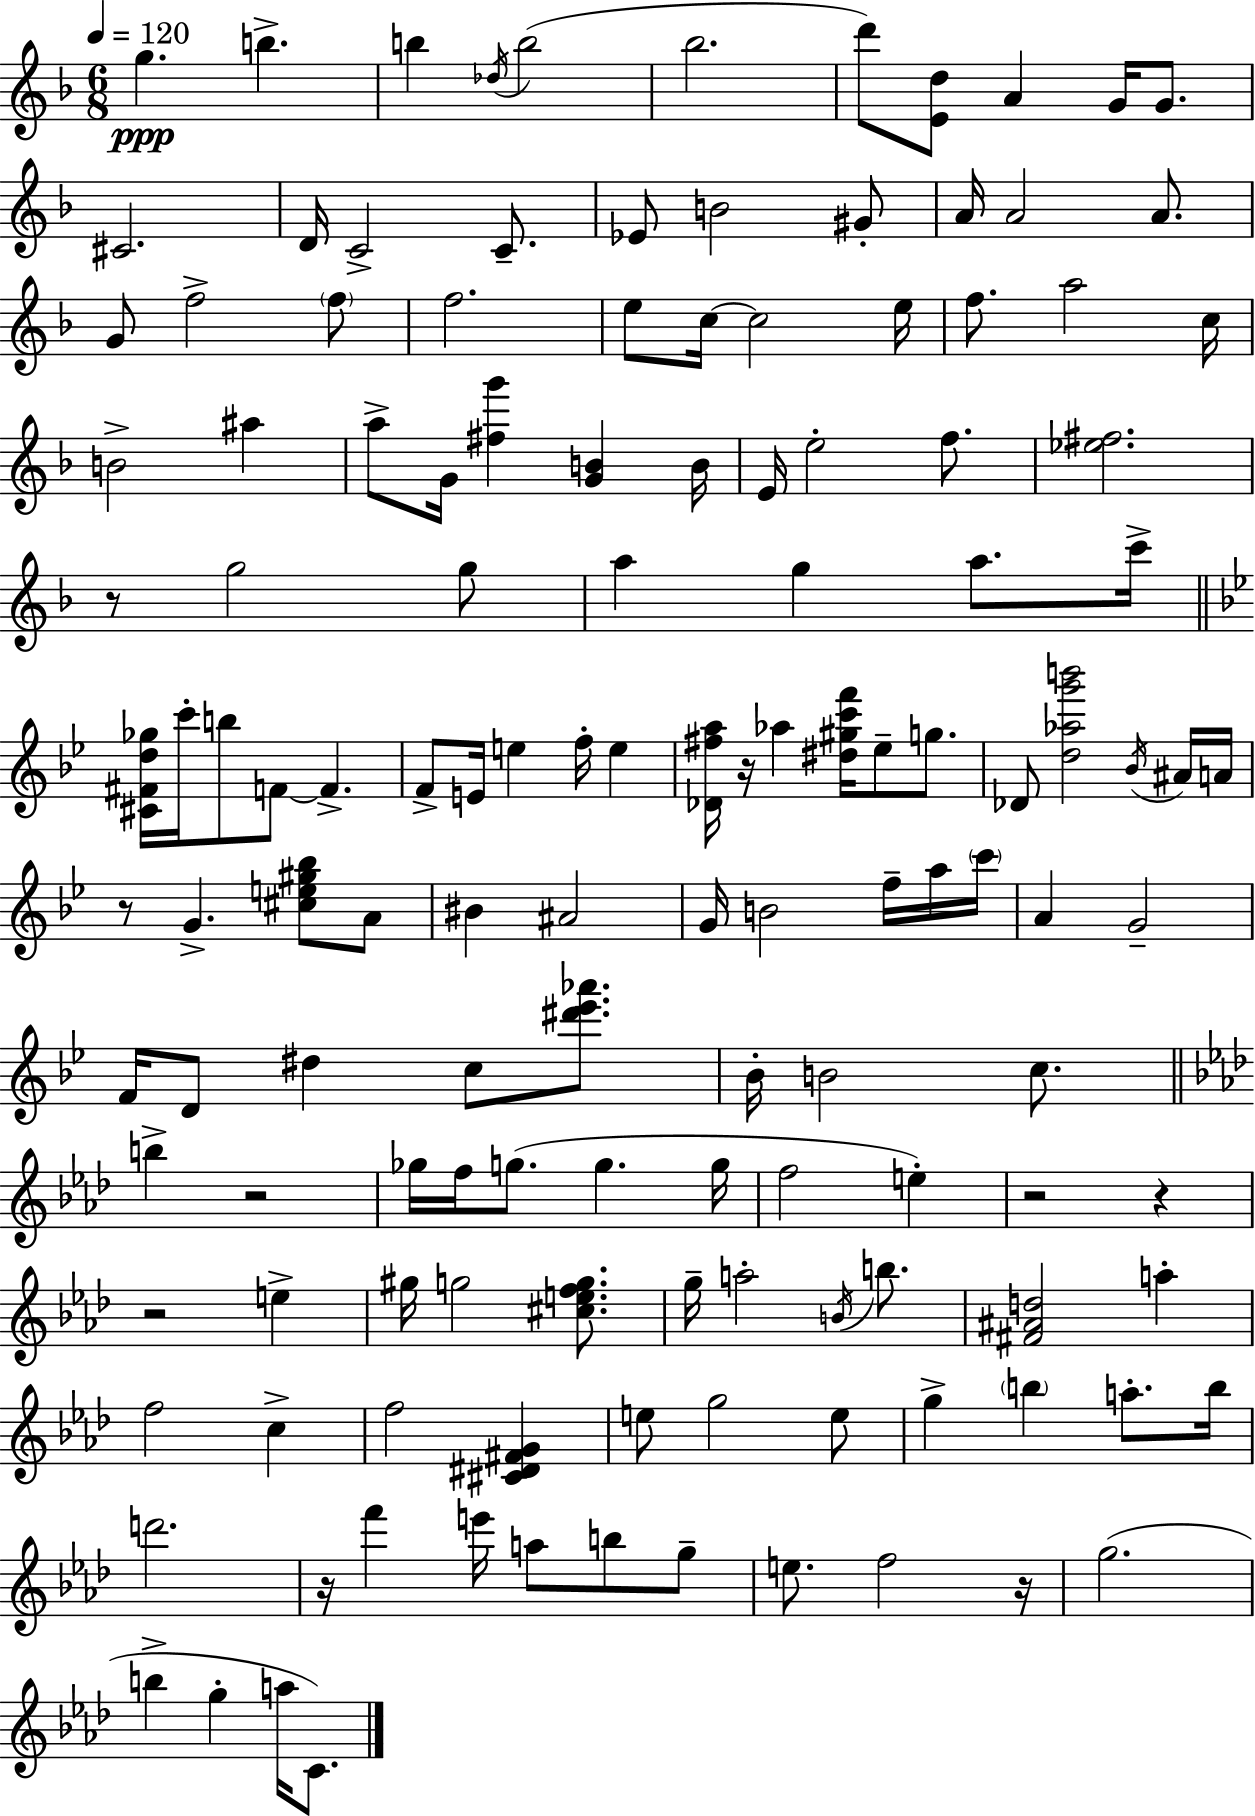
X:1
T:
M:6/8
L:1/8
Q:1/4=120
K:F
!ppp!g3 !accent!=b3 | =b2 {/_d/2} (=b4 | b6 | d') [Ed] A2 G/2 G3/2 |
^C6 | D/2 !accent!C4 !tenuto!C3/2 | _E =B4 .^G | A/2 A4 A3/2 |
G !accent!f4 f | f6 | e c/2- c4 e/2 | f3/2 a4 c/2 |
!accent!=B4 ^a2 | !accent!a G/2 [^fg']2 [G=B]2 =B/2 | E/2 .e4 f3/2 | [_e^f]6 |
z g4 g | a2 g2 a3/2 !accent!c'/2 ||
K:Bb
[^C^Fd_g]/2 .=c'/2 =b =F- !accent!=F3 | !accent!F =E/2 =e2 .f/2 =e2 | [_D^fa]/2 z/2 _a2 [^d^gc'=f']/2 !tenuto!e =g3/2 | _D [=d_ag'=b']4 {/_B/2} ^A/2 =A/2 |
z !accent!G3 [^c=e^gb] A | ^B2 ^A4 | G/2 =B4 !tenuto!f/2 a/2 c'/2 | A2 !tenuto!G4 |
F/2 D ^d2 c [^d'e'_a']3/2 | .B/2 =B4 c3/2 ||
K:Fm
!accent!=b2 z4 | _g/2 f/2 (=g3/2 =g3 =g/2 | f4 .=e2) | z4 z2 |
z4 !accent!=e2 | ^g/2 =g4 [^c=ef=g]3/2 | !tenuto!g/2 .=a4 {/=B/2} =b3/2 | [^F^A=d]4 .=a2 |
f4 !accent!c2 | f4 [^C^D^FG]2 | =e g4 =e | !accent!g2 =b2 .=a3/2 =b/2 |
=d'6 | z/2 f'2 =e'/2 =a =b !tenuto!g | =e3/2 f4 z/2 | (g6 |
!accent!=b2 .g2 =a/2 C3/2) |]